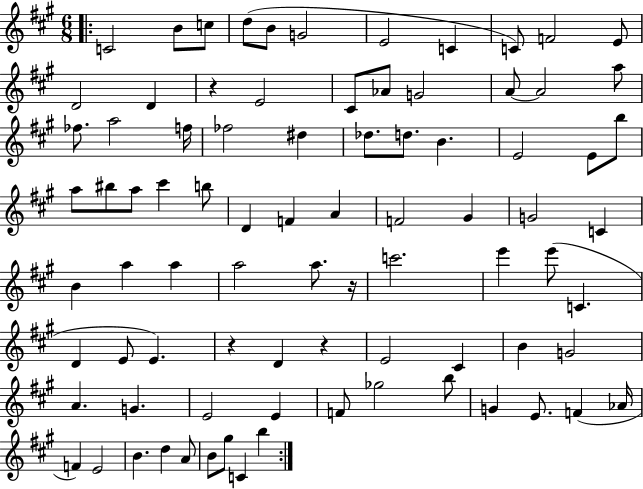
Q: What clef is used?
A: treble